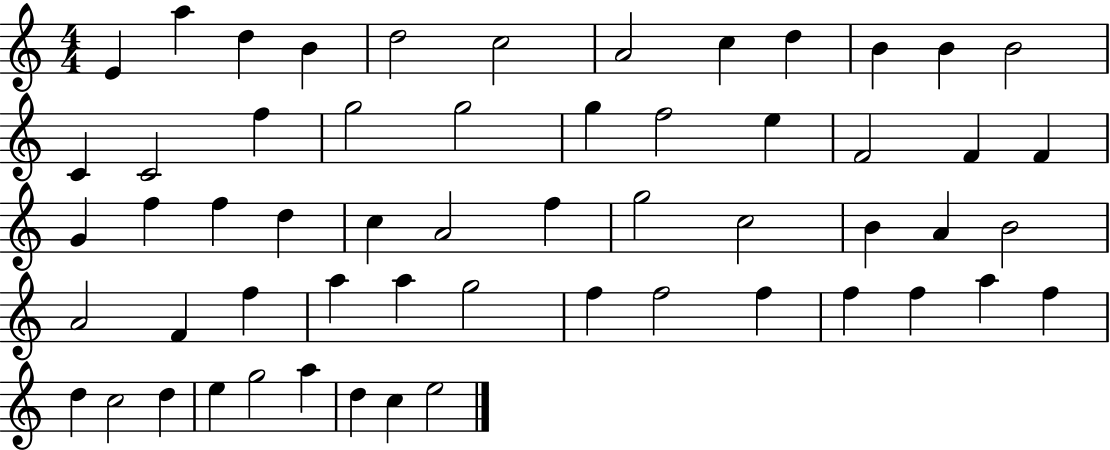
{
  \clef treble
  \numericTimeSignature
  \time 4/4
  \key c \major
  e'4 a''4 d''4 b'4 | d''2 c''2 | a'2 c''4 d''4 | b'4 b'4 b'2 | \break c'4 c'2 f''4 | g''2 g''2 | g''4 f''2 e''4 | f'2 f'4 f'4 | \break g'4 f''4 f''4 d''4 | c''4 a'2 f''4 | g''2 c''2 | b'4 a'4 b'2 | \break a'2 f'4 f''4 | a''4 a''4 g''2 | f''4 f''2 f''4 | f''4 f''4 a''4 f''4 | \break d''4 c''2 d''4 | e''4 g''2 a''4 | d''4 c''4 e''2 | \bar "|."
}